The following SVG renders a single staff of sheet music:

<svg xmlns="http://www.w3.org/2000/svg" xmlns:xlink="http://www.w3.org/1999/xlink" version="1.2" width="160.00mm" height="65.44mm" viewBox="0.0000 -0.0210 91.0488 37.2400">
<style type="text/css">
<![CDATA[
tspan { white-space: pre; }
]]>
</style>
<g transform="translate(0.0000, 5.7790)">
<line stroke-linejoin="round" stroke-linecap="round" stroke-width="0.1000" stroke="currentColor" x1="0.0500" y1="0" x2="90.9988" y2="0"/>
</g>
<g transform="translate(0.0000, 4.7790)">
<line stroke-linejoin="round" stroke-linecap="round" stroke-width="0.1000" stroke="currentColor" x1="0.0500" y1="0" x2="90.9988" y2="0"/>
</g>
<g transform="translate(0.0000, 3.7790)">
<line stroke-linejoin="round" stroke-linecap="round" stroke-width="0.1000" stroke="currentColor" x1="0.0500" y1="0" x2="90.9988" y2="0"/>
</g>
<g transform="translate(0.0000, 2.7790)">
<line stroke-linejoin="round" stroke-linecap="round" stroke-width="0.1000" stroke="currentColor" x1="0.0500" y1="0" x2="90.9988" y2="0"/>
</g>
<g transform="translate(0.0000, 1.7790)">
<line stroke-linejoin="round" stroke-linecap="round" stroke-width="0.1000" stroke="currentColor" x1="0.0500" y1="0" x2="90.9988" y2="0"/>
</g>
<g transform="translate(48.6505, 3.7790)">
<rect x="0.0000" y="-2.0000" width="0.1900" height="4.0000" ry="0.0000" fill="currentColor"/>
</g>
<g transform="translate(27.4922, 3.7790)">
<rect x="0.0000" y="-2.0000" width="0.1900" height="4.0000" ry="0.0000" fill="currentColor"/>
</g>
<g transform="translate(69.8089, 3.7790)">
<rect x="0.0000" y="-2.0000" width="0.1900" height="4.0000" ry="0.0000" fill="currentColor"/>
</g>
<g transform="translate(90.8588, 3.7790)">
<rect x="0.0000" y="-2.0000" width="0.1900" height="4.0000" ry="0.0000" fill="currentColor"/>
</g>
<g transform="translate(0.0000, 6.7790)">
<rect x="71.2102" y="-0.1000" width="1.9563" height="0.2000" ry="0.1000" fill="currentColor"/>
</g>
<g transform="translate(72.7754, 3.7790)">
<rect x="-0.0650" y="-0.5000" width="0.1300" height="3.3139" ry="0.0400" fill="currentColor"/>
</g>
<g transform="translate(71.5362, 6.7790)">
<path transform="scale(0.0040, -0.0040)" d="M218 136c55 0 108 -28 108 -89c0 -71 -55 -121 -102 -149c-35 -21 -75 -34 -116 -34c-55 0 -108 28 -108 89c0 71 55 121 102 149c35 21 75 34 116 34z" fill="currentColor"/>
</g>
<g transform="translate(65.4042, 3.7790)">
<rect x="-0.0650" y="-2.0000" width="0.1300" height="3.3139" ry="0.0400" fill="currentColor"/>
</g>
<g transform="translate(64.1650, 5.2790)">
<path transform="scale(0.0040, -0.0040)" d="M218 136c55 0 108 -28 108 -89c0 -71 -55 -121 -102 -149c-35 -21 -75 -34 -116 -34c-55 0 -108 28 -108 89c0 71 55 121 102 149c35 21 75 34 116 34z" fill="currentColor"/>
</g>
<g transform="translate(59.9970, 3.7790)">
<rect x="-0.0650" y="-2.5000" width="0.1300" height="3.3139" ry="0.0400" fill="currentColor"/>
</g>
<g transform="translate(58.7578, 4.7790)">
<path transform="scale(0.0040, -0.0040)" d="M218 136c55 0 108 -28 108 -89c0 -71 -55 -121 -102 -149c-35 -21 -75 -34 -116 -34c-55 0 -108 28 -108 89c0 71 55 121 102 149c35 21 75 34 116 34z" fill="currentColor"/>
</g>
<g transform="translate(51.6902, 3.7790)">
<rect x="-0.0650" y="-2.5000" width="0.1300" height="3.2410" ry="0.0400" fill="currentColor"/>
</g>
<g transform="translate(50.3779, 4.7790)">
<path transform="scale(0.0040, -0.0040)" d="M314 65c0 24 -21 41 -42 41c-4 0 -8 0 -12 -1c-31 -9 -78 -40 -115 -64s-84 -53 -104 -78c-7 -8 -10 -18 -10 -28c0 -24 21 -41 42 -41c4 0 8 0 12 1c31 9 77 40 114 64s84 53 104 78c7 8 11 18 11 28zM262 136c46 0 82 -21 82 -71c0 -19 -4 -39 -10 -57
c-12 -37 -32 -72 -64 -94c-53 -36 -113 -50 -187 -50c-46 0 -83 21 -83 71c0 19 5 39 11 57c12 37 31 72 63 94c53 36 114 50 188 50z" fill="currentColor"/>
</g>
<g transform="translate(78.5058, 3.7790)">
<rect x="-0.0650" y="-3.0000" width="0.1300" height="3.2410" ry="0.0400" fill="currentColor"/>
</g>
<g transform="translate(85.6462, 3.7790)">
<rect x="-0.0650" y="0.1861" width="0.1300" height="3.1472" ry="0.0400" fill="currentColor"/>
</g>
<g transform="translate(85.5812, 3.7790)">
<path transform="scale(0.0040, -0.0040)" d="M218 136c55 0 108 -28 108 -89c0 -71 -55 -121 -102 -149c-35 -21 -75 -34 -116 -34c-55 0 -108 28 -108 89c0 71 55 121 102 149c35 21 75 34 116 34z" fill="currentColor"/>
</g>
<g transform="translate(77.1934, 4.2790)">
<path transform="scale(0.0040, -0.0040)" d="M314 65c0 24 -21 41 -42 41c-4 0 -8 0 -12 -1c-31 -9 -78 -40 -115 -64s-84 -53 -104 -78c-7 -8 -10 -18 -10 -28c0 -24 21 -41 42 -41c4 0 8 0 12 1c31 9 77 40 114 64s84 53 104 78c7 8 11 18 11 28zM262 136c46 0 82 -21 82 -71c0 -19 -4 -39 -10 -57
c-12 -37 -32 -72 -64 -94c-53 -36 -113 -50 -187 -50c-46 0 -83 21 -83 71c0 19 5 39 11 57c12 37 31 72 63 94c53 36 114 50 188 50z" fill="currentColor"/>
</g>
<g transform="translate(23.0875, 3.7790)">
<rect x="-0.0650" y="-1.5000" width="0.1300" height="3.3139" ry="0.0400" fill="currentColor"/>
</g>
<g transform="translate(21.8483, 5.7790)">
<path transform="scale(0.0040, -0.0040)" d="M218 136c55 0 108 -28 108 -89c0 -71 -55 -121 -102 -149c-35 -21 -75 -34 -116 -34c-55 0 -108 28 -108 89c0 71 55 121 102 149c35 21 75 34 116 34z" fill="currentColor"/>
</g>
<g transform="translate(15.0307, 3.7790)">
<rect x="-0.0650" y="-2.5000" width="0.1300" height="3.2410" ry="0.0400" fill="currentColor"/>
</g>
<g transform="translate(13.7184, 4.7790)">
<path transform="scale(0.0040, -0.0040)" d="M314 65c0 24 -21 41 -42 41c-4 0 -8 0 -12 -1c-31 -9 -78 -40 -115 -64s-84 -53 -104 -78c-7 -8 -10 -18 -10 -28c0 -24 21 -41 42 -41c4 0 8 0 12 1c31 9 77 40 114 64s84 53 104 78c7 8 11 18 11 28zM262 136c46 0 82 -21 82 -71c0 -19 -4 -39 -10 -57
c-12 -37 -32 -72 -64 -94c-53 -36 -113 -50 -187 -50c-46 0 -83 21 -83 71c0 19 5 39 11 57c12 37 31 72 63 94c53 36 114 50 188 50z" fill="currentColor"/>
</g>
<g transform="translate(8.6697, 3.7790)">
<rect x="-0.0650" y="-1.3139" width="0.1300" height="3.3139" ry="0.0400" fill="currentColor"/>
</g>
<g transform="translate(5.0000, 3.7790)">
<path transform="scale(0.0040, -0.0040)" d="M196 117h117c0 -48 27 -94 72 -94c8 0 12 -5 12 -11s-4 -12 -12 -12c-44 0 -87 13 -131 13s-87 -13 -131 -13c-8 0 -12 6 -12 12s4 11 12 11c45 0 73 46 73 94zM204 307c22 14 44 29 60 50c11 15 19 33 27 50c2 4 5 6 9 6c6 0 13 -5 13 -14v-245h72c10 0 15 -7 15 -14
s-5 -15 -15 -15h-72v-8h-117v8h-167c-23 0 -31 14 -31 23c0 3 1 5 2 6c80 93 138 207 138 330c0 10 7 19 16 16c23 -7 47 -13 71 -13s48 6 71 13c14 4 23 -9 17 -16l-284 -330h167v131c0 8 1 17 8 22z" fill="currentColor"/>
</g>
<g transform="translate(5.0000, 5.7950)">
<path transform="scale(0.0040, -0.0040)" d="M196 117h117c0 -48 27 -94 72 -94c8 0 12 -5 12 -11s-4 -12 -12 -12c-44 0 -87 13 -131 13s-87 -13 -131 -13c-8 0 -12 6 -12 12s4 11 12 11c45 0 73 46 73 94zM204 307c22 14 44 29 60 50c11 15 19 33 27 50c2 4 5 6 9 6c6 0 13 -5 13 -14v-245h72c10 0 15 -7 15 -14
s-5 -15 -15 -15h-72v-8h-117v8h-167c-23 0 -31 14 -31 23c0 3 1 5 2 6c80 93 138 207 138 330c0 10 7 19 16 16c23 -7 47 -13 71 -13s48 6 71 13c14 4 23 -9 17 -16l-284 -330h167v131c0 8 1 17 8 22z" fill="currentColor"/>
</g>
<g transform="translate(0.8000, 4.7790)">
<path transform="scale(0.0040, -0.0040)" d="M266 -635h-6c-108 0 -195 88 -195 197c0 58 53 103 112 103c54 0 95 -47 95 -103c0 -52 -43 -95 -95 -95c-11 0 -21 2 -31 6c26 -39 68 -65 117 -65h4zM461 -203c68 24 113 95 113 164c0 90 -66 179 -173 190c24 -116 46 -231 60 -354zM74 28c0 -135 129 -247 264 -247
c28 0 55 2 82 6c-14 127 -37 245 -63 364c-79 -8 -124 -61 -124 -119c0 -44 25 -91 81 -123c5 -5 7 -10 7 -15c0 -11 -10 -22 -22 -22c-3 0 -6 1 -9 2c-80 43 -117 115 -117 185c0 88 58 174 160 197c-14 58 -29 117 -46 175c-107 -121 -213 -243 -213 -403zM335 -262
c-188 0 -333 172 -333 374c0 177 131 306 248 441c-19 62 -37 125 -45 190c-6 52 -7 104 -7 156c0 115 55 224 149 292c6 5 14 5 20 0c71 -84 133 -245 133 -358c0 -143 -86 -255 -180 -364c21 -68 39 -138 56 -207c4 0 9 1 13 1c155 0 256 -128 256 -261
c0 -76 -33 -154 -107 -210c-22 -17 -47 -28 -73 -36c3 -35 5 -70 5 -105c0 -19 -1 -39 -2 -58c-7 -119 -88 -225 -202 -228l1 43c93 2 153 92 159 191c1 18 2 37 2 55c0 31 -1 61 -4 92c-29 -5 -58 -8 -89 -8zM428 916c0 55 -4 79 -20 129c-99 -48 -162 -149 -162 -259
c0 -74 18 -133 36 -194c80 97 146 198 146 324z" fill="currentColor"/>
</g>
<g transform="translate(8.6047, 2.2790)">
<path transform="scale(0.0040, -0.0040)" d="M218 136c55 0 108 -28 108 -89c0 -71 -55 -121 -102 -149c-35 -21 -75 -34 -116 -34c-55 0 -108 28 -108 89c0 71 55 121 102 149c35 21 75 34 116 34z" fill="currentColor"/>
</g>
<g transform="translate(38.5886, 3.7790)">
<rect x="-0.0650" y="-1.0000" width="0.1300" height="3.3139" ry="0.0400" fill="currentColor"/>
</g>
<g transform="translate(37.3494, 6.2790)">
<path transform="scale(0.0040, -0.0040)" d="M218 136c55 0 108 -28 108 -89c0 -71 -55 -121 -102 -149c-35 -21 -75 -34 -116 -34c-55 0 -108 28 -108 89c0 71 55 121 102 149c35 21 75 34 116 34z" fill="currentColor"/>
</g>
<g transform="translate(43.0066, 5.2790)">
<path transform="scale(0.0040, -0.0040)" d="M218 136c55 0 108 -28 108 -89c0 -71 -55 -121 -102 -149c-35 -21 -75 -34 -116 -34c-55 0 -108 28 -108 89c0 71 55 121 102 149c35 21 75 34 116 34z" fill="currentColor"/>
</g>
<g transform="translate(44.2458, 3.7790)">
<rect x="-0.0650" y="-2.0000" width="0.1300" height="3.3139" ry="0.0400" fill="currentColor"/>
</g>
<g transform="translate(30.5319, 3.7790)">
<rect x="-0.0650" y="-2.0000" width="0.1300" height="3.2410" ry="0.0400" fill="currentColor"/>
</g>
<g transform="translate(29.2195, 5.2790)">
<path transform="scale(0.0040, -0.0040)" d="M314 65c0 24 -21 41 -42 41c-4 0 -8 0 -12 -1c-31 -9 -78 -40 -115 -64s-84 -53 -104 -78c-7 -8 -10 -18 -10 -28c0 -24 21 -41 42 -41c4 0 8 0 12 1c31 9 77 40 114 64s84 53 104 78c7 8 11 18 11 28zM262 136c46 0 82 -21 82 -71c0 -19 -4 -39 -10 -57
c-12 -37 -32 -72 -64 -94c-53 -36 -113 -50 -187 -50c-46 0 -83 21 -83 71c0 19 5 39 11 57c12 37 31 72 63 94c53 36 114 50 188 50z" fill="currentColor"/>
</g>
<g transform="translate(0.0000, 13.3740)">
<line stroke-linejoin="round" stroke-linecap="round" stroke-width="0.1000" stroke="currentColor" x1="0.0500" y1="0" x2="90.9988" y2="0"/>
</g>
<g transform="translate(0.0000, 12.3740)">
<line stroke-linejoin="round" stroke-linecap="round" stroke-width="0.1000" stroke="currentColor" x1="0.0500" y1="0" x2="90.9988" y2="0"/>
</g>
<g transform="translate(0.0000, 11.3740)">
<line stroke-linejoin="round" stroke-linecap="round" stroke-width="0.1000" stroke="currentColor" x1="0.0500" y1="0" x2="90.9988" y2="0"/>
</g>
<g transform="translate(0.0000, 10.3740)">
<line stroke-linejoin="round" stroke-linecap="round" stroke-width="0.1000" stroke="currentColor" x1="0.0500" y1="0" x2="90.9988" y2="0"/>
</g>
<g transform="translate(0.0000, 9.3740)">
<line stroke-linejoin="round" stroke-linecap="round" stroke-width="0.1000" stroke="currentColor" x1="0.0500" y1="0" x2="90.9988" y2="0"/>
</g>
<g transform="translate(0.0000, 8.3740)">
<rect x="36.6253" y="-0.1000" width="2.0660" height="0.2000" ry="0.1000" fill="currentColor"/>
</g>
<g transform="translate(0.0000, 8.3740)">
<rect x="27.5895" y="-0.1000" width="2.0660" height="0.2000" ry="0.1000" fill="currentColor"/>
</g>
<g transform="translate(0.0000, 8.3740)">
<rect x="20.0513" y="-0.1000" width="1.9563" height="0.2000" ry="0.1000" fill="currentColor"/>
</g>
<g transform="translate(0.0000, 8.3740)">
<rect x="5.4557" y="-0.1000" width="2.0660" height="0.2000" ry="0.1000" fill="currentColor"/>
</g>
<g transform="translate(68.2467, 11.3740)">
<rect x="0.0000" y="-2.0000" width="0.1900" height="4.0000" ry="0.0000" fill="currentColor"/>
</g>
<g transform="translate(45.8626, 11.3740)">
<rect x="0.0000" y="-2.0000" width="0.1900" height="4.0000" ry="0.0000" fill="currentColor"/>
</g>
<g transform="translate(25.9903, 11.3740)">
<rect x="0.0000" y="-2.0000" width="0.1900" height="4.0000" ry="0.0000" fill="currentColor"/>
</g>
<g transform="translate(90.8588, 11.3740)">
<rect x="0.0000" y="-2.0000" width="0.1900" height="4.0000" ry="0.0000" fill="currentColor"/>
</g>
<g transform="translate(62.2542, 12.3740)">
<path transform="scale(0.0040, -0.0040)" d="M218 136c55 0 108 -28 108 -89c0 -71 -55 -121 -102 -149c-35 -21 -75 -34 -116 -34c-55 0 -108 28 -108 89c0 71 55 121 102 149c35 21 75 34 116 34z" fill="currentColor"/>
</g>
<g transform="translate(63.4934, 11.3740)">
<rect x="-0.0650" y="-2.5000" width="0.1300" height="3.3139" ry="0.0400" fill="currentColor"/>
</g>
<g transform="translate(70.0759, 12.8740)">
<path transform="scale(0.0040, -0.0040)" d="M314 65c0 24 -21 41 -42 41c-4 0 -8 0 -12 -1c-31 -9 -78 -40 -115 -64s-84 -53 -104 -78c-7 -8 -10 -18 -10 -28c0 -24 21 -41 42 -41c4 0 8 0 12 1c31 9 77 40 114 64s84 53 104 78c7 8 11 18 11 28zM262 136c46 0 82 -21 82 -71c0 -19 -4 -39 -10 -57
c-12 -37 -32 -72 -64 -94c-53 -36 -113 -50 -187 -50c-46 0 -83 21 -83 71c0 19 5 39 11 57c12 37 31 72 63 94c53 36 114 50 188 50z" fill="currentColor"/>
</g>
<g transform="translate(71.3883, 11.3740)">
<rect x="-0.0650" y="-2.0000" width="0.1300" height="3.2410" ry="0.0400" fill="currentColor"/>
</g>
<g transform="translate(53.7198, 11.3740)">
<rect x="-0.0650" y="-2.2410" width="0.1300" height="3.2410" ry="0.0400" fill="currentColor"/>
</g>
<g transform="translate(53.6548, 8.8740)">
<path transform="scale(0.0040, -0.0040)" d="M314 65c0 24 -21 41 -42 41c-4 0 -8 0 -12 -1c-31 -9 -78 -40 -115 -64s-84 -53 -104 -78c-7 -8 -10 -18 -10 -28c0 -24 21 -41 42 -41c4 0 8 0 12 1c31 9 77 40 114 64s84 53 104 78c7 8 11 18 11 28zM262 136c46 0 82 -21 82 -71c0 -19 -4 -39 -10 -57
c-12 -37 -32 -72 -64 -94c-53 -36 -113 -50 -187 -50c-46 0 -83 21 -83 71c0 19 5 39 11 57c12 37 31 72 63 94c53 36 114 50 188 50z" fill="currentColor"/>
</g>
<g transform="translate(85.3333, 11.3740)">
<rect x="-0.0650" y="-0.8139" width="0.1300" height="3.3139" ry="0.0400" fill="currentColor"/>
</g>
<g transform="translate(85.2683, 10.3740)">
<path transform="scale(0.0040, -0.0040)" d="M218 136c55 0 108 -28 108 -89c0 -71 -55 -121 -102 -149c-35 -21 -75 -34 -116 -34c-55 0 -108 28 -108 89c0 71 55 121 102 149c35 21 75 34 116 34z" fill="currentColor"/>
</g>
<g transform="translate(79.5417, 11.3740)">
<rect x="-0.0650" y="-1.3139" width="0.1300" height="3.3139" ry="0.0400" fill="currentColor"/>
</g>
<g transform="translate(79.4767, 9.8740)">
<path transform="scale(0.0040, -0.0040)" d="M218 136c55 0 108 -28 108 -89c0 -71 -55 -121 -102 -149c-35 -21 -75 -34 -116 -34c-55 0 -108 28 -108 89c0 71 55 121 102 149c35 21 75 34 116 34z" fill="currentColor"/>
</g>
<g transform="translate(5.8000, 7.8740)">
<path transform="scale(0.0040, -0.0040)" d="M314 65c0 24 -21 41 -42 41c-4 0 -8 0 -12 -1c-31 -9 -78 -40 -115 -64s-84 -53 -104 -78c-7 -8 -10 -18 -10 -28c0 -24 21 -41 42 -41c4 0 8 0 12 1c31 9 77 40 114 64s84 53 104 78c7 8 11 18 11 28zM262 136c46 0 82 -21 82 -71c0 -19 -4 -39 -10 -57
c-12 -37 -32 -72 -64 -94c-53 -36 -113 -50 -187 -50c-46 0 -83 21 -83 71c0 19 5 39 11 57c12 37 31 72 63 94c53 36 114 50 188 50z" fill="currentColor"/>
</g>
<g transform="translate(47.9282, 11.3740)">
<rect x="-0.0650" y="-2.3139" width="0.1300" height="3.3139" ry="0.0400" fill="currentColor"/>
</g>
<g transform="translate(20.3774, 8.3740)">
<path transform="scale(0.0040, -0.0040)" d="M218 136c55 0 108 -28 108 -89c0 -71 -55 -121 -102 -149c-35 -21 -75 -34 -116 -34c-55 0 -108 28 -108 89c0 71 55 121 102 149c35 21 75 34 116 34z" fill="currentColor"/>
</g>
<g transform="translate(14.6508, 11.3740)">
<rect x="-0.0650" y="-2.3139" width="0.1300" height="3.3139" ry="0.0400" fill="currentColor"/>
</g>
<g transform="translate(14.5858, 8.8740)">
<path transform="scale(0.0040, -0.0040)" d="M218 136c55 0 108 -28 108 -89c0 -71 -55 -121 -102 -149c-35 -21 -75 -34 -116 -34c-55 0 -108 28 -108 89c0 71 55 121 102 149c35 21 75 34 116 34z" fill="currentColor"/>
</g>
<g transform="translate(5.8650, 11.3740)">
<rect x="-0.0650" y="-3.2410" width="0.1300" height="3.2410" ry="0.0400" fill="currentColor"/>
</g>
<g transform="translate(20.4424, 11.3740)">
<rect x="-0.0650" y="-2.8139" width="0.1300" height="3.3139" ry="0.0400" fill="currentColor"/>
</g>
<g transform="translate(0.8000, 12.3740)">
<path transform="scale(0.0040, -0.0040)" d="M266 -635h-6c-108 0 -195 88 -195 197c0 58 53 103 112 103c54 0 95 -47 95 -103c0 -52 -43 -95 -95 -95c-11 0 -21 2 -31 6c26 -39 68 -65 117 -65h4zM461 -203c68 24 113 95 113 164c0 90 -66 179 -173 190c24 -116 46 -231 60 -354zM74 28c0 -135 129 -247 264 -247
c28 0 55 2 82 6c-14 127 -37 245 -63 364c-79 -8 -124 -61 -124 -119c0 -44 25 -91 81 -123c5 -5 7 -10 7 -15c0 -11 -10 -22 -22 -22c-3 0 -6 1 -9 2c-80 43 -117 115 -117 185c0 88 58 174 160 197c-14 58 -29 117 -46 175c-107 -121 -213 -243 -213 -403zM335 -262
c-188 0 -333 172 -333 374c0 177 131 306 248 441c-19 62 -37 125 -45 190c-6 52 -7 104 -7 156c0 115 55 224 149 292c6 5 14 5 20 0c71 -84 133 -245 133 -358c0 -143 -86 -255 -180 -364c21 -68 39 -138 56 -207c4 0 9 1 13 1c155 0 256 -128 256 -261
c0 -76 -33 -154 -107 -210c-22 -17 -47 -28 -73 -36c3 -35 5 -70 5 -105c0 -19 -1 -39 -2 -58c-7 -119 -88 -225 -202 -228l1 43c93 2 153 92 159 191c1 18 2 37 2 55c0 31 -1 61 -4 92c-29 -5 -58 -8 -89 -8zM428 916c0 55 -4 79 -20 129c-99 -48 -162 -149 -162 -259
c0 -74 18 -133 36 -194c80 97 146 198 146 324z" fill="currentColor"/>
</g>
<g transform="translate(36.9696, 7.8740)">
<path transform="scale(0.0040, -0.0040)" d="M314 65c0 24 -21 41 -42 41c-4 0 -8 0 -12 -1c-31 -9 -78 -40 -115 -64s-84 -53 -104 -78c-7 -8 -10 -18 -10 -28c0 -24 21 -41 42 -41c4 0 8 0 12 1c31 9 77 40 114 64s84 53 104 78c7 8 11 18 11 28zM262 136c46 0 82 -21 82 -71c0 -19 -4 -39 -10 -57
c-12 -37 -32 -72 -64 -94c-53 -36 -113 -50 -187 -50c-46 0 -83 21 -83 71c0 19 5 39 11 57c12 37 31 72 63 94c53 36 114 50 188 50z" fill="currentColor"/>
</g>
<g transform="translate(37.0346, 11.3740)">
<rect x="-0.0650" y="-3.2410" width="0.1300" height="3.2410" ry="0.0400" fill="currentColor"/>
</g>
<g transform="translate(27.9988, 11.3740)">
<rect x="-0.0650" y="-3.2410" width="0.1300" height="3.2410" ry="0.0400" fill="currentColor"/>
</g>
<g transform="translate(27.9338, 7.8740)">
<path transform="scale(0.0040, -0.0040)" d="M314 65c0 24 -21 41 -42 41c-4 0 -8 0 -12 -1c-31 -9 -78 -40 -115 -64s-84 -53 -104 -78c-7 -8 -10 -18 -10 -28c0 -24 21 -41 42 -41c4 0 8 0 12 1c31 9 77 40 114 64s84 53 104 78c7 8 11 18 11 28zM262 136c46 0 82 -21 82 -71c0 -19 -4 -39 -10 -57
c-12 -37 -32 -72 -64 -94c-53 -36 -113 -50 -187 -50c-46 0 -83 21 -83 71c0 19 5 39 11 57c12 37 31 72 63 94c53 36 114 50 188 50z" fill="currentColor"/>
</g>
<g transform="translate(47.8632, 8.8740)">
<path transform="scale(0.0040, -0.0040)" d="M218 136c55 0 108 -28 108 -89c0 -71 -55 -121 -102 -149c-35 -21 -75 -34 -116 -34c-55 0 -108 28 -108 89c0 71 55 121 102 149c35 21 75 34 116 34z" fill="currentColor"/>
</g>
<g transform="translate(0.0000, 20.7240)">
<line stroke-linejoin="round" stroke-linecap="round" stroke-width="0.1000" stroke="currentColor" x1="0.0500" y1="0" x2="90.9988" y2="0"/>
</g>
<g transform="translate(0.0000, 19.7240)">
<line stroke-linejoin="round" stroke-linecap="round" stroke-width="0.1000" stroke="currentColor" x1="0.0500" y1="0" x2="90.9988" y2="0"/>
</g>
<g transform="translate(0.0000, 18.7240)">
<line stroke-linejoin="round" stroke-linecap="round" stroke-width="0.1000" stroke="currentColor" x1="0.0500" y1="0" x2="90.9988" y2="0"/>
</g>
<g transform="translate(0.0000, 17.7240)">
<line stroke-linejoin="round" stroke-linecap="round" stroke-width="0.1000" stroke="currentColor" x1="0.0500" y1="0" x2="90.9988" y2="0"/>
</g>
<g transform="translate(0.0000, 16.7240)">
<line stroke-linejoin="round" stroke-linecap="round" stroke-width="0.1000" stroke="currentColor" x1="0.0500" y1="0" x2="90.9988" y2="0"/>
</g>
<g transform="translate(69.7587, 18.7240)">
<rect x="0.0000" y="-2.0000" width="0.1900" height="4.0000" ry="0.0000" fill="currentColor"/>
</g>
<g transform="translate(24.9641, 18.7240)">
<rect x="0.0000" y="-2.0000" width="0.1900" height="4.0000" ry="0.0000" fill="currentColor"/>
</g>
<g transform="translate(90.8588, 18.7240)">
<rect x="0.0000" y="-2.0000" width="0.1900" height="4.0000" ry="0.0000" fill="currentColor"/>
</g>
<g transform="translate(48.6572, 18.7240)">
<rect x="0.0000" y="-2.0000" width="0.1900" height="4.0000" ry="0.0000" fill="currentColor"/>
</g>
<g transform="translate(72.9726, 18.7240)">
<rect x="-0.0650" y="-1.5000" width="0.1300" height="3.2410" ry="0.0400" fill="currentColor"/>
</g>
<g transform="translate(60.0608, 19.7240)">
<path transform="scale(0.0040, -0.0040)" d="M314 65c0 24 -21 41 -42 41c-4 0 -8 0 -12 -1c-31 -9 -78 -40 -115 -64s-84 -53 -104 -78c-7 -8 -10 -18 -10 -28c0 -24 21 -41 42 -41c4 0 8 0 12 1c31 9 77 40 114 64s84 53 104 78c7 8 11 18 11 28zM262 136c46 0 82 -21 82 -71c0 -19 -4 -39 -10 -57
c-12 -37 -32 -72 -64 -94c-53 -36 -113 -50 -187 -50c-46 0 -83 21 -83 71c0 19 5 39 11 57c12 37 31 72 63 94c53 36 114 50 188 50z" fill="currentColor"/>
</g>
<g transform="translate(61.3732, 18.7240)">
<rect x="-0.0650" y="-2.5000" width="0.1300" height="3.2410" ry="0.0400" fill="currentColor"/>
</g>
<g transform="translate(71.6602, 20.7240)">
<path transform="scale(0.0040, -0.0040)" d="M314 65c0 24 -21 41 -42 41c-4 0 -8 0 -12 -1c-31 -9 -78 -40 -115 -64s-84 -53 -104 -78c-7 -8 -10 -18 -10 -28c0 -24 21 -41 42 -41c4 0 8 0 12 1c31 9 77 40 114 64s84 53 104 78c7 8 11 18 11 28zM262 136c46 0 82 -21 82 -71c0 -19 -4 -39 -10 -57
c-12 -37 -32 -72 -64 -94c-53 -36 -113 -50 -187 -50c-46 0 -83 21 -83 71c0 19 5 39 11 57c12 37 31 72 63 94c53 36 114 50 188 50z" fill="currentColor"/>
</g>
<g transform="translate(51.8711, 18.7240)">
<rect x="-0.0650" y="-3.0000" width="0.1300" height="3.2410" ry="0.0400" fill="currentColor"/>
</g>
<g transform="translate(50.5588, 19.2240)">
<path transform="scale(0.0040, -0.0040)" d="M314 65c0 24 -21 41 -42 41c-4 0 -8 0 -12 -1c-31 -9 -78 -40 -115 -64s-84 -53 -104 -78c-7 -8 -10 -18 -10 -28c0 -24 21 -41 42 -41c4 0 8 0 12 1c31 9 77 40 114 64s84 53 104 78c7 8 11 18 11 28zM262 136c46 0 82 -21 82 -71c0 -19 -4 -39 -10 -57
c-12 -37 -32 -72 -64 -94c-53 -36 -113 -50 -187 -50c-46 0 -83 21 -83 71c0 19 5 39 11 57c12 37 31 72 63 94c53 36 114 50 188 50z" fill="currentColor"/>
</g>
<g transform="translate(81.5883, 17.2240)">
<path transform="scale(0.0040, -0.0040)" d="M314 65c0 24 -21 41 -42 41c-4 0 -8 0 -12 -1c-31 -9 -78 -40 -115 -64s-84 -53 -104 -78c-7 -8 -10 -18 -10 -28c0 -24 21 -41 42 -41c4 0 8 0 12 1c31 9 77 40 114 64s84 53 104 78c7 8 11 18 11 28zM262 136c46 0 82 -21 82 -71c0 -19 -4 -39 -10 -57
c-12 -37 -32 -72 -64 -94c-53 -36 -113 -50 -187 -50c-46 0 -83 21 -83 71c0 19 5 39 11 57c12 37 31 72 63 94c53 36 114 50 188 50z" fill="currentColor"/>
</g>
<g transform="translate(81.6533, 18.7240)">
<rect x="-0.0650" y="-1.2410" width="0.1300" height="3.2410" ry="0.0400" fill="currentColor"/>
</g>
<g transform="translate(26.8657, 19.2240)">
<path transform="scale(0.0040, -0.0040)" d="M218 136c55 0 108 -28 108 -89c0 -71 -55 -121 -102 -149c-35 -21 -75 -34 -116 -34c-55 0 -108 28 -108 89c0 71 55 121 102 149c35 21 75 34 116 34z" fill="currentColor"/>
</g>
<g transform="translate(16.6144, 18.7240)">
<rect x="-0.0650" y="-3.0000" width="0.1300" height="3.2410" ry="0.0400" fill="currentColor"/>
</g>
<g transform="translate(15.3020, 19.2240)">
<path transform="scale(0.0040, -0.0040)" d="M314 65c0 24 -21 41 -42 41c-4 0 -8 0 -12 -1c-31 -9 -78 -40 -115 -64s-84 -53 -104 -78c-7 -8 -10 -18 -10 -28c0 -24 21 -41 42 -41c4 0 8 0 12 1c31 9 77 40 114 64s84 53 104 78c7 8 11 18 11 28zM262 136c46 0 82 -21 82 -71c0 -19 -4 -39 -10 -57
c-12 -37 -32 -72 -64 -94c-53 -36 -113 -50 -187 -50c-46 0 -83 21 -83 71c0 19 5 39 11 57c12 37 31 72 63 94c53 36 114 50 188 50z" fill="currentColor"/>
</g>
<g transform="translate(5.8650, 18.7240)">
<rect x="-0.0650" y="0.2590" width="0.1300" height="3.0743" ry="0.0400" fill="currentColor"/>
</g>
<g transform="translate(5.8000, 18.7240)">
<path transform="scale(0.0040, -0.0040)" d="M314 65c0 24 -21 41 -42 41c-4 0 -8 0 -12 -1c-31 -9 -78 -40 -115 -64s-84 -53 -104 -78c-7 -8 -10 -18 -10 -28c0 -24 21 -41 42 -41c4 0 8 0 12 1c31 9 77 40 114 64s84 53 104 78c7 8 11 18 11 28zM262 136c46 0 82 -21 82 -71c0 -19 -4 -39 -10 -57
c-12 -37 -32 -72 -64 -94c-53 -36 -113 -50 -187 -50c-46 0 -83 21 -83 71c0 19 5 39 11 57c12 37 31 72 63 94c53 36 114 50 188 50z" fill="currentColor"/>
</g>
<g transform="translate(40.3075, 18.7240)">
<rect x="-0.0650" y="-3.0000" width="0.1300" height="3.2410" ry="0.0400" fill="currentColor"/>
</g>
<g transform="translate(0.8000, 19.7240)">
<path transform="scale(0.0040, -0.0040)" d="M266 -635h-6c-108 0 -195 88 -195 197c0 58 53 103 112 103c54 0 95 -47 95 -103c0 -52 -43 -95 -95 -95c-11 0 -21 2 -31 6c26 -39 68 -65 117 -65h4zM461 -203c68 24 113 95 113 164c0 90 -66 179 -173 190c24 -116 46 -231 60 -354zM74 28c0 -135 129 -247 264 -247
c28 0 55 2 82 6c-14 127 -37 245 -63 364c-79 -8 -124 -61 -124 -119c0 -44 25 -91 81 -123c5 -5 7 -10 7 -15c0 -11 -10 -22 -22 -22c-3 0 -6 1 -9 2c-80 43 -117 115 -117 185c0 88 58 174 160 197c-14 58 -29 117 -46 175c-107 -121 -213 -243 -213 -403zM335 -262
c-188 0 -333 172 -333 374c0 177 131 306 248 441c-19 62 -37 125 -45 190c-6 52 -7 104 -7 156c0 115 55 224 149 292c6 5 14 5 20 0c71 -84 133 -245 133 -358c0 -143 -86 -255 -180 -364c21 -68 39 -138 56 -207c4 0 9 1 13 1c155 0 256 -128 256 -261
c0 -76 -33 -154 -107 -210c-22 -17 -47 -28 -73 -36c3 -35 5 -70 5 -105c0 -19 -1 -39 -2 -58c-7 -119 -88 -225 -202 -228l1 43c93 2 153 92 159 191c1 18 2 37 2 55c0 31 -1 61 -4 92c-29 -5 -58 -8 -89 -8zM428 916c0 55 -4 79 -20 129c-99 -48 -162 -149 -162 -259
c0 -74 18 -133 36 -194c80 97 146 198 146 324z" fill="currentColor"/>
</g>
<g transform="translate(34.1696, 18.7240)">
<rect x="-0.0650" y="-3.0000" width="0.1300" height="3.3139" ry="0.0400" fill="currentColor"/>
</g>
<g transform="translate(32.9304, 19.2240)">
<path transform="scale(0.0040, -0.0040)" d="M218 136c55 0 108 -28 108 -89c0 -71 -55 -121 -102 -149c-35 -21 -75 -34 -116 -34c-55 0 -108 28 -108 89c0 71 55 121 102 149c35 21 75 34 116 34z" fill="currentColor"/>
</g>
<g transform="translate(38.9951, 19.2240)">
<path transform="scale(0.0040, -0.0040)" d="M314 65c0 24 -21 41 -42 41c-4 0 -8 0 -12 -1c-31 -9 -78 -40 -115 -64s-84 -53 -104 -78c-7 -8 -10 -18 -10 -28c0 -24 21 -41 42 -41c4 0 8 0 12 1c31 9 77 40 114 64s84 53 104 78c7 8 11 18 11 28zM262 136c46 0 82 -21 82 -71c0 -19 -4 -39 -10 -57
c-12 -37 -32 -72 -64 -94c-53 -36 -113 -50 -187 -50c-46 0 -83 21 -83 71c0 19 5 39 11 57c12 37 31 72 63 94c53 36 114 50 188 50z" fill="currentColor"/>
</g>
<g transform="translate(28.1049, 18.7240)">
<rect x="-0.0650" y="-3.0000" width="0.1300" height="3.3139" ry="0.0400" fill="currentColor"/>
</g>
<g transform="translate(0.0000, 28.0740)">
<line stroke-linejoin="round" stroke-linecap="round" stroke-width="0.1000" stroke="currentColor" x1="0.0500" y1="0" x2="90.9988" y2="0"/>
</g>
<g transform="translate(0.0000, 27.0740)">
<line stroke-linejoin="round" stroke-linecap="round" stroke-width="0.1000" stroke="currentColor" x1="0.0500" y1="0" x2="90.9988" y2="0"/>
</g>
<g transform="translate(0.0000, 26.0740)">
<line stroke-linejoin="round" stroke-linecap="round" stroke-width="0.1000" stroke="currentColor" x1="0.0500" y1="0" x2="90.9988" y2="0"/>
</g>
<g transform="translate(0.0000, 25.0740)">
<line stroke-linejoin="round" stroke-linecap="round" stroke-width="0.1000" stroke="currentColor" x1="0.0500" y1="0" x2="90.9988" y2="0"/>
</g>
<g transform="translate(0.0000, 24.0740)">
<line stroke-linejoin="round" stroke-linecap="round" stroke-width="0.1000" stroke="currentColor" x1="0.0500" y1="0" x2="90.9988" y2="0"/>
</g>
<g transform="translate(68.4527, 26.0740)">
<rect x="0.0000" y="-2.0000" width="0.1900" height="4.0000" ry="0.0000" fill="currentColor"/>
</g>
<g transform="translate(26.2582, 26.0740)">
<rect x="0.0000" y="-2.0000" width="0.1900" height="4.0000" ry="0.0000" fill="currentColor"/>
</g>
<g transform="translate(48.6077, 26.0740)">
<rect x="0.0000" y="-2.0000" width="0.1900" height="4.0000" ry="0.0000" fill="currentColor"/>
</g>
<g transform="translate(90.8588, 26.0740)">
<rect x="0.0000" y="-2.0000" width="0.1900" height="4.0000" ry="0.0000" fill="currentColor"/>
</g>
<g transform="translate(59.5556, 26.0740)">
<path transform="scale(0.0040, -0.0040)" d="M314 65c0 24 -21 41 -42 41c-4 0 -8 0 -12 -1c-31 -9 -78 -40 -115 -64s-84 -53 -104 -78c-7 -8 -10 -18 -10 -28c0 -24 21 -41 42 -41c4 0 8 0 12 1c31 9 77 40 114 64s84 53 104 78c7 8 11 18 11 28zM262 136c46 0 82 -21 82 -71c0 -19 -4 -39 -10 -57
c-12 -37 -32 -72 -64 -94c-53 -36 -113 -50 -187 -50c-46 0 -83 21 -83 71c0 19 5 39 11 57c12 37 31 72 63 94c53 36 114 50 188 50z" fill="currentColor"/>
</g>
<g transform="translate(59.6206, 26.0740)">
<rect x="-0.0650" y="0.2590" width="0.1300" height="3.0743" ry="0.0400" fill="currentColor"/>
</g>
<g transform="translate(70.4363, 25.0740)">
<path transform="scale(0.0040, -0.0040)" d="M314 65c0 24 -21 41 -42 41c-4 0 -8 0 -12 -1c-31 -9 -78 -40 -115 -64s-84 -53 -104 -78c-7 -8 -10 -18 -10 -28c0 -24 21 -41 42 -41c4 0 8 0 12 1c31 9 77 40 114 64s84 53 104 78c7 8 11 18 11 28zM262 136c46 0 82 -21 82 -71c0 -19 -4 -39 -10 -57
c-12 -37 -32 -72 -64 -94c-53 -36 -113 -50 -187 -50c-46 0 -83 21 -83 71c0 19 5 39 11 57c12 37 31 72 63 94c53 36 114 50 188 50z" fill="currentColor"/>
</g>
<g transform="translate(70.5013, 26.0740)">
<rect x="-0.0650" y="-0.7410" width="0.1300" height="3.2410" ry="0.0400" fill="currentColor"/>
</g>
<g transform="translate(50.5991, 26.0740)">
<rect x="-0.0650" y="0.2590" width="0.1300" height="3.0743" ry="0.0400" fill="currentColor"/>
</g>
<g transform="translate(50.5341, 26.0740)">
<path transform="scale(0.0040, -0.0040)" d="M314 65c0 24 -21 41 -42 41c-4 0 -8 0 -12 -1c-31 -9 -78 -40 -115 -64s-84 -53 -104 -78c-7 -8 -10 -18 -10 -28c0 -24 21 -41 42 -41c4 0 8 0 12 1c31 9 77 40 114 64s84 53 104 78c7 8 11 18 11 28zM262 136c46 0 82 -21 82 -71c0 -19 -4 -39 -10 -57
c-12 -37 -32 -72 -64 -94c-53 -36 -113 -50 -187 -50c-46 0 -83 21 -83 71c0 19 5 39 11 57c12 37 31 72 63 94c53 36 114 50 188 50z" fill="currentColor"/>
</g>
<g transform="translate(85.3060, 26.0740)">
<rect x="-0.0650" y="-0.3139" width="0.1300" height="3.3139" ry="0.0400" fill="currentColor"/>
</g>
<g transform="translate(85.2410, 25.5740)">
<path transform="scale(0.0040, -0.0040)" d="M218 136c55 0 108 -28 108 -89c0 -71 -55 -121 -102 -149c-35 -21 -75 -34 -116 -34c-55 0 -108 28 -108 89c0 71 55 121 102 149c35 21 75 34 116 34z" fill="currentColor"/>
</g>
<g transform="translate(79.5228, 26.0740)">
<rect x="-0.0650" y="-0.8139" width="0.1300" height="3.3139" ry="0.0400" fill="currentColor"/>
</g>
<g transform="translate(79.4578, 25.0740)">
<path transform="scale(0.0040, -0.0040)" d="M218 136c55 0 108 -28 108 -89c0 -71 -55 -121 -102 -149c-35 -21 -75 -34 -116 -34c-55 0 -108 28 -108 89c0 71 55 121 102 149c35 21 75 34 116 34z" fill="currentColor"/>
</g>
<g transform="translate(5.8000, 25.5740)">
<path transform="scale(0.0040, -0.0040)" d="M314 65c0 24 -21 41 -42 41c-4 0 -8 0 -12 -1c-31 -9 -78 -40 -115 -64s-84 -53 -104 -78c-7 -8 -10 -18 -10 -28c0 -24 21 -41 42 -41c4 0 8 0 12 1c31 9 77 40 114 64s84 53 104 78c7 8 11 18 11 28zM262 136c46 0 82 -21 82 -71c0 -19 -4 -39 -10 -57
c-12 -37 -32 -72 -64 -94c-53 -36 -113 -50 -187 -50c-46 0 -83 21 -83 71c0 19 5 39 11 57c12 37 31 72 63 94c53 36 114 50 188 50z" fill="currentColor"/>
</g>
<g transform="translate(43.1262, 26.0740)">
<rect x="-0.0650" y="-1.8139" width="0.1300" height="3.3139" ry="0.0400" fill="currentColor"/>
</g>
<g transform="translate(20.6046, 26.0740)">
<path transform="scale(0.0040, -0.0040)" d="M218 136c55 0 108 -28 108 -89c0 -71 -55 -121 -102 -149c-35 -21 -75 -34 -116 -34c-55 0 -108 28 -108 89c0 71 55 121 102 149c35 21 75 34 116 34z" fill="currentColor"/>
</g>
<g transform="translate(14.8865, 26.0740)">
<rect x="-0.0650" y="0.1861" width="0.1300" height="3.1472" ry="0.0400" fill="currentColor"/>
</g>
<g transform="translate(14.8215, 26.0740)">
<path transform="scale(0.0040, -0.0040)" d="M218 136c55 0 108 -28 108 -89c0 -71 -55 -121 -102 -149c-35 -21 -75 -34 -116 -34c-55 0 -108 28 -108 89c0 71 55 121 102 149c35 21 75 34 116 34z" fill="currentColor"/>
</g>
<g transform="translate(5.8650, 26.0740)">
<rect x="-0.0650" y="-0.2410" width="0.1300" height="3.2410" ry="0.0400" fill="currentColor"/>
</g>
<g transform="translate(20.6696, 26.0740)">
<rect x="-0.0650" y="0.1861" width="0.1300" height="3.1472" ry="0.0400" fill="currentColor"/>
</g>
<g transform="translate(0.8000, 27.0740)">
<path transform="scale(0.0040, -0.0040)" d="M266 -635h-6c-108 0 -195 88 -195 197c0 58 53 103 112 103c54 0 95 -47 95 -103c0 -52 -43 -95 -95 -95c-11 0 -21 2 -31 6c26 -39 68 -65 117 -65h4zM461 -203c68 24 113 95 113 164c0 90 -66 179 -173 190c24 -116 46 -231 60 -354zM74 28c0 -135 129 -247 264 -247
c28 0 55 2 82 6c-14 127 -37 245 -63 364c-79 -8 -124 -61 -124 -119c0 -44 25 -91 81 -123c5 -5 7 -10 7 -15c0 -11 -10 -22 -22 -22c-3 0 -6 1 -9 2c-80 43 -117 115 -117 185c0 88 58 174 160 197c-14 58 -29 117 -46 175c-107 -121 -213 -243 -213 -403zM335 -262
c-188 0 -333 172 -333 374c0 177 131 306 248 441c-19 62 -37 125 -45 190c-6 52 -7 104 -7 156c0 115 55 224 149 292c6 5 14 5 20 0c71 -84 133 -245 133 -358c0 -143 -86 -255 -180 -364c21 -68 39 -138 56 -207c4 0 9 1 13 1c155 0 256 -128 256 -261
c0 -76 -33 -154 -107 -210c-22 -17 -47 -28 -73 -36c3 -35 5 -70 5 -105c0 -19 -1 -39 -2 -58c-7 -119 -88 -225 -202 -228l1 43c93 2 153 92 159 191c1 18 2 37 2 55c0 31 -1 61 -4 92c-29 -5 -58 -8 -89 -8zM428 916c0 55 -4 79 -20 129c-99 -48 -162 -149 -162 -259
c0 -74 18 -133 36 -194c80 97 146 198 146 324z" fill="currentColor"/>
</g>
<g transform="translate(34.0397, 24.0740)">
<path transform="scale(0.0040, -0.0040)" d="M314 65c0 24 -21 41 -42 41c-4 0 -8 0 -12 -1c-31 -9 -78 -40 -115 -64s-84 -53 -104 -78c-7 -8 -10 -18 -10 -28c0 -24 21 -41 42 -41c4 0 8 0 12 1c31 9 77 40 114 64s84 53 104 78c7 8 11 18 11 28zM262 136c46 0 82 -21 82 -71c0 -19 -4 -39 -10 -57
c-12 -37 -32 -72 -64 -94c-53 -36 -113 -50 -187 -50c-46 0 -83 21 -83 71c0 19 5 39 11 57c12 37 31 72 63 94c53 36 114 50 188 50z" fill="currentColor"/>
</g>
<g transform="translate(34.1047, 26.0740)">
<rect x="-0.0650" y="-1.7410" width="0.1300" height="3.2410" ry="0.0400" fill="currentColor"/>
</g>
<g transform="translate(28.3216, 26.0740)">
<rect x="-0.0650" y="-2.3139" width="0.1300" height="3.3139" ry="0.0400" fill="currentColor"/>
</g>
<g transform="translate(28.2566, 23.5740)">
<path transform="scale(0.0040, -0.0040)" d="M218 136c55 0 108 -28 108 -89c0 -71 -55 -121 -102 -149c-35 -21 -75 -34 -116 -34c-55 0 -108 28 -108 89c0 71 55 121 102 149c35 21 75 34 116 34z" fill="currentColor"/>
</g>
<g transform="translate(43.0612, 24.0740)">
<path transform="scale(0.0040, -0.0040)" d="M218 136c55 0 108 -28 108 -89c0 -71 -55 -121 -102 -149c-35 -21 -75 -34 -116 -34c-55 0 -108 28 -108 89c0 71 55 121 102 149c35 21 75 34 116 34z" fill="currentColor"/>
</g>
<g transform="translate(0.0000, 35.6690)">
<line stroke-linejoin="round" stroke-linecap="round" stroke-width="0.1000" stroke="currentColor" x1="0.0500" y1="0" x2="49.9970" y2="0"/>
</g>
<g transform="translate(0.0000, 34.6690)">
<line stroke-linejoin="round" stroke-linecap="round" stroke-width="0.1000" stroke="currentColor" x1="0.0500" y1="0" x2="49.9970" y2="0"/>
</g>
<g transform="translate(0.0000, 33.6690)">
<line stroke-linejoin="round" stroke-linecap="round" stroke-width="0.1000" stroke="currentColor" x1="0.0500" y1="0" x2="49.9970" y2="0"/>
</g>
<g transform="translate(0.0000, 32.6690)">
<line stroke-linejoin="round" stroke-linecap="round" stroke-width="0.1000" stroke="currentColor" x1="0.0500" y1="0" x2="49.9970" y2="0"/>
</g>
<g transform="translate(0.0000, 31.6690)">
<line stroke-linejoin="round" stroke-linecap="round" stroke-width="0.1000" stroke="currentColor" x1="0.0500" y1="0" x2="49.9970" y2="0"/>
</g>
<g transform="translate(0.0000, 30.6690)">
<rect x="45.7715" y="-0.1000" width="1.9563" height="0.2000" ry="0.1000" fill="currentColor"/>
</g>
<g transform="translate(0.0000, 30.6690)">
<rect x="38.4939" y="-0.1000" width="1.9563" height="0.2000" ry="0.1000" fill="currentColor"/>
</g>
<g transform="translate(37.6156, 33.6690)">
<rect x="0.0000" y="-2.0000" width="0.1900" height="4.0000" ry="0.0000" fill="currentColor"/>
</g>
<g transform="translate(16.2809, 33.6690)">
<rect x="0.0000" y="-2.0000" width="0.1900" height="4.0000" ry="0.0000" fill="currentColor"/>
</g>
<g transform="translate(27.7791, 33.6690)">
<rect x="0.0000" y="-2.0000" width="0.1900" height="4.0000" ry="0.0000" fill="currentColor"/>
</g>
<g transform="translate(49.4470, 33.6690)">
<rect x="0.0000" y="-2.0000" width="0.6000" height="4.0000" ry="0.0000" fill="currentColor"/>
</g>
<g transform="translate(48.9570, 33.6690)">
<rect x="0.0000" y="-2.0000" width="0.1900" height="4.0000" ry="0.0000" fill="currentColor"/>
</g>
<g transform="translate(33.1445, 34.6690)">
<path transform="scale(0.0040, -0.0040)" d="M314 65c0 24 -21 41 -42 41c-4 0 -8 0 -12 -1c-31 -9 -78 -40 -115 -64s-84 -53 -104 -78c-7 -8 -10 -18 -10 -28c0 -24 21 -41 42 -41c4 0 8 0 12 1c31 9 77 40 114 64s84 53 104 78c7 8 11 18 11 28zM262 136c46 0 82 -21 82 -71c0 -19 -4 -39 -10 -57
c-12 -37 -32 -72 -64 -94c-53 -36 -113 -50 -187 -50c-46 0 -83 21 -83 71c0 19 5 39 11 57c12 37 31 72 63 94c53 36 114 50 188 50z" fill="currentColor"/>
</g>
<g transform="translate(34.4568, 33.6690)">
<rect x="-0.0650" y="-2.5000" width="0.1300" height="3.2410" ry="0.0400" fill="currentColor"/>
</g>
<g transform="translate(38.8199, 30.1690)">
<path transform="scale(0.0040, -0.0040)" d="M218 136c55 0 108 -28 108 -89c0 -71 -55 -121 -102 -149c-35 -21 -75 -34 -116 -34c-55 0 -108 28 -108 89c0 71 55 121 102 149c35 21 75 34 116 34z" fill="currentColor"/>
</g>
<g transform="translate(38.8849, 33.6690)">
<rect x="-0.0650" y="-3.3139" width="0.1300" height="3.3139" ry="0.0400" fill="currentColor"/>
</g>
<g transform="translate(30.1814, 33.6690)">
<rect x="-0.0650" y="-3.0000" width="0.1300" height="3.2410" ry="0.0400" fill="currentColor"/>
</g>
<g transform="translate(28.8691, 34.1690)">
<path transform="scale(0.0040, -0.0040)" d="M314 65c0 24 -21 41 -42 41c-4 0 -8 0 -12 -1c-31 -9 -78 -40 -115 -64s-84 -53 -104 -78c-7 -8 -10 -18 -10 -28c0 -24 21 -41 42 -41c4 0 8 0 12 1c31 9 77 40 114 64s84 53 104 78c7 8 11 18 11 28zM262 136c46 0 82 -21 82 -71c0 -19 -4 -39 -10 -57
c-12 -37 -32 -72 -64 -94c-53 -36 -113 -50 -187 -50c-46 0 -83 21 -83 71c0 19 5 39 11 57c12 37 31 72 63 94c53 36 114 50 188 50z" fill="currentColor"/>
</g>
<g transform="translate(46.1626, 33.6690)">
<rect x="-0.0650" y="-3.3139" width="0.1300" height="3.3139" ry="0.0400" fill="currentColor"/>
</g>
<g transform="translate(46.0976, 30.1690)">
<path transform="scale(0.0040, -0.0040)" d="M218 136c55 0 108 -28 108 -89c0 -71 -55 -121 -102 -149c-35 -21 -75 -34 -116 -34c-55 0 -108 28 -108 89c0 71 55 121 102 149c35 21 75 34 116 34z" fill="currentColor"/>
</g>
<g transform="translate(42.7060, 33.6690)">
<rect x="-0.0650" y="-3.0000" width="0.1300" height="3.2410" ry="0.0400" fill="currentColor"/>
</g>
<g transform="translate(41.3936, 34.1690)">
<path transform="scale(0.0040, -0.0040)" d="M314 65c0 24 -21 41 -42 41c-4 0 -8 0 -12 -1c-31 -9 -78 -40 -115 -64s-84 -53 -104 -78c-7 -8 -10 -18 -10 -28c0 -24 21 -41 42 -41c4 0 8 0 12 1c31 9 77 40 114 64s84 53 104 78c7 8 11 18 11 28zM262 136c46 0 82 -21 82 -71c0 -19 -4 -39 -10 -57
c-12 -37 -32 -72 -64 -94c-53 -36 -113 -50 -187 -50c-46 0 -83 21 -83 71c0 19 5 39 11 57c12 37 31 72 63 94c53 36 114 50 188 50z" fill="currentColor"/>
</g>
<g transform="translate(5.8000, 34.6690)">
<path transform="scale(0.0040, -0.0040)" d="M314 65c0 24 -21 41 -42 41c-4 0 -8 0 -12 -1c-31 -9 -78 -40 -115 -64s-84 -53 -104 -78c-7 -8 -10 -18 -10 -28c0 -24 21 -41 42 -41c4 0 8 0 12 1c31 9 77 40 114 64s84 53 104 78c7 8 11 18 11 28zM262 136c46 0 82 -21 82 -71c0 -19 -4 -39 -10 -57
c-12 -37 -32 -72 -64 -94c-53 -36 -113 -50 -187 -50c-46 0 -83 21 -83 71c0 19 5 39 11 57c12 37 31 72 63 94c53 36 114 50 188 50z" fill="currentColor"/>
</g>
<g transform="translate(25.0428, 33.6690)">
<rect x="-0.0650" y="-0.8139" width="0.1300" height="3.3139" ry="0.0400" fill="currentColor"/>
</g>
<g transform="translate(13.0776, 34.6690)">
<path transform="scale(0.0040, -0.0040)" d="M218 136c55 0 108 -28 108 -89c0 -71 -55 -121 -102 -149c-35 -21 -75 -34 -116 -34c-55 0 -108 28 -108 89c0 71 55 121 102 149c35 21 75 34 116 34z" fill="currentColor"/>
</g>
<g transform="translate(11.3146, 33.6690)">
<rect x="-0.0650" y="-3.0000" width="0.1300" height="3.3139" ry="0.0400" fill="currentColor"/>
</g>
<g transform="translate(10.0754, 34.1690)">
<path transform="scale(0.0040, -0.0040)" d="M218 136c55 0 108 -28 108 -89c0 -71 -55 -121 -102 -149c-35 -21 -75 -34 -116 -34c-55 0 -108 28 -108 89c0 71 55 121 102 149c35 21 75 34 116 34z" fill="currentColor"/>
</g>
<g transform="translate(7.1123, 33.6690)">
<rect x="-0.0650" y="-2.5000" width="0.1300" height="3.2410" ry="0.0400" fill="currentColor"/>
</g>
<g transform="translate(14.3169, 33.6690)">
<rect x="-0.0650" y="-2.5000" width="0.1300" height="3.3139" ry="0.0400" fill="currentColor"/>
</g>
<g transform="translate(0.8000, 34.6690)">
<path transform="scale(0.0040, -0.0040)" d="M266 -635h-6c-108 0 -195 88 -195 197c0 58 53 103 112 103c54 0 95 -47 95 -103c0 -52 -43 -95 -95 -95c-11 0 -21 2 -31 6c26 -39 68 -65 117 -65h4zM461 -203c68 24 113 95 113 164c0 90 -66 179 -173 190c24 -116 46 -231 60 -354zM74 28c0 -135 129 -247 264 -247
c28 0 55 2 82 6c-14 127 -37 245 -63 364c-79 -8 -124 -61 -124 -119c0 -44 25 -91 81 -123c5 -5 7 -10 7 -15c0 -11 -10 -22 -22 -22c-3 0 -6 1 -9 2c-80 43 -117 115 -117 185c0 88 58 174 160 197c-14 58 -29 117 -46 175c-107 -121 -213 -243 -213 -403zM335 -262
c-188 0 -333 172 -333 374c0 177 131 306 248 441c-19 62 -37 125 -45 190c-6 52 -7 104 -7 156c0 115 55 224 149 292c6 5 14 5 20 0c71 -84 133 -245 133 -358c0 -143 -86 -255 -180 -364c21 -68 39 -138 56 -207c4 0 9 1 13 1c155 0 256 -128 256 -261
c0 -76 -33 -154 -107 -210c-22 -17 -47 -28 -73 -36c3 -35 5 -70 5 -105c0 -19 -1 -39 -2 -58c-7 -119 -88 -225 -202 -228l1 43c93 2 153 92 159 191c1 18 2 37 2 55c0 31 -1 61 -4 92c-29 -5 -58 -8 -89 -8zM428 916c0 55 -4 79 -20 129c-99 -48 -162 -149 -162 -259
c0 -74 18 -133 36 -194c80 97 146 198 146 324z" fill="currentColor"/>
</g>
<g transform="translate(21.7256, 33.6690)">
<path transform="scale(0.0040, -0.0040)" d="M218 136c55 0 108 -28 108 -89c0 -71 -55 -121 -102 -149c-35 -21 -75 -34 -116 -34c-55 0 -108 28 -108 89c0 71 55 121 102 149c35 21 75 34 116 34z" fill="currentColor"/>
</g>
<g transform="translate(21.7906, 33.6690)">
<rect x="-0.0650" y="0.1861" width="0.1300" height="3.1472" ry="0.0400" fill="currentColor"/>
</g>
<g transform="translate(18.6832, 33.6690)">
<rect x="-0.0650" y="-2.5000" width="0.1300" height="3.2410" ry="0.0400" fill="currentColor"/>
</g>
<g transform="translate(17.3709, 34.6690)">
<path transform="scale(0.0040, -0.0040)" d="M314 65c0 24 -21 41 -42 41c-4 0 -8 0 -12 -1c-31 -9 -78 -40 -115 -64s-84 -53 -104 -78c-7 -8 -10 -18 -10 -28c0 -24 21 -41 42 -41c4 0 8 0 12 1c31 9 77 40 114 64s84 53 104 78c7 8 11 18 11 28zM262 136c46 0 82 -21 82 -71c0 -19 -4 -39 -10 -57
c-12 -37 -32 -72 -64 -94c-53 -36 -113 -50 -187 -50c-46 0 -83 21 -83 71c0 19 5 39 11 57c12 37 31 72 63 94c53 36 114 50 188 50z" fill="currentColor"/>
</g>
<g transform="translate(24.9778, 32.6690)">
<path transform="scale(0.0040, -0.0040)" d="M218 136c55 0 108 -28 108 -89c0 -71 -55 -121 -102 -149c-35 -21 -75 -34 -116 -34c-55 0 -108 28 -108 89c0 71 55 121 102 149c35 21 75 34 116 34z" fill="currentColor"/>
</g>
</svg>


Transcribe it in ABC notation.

X:1
T:
M:4/4
L:1/8
K:C
e2 G4 E2 | F4 D2 F2 | G4 G2 F2 | C2 A4 B2 |
b4 g2 a2 | b4 b4 | g2 g4 G2 | F4 e2 d2 |
B4 A4 | A2 A2 A4 | A4 G4 | E4 e4 |
c4 B2 B2 | g2 f4 f2 | B4 B4 | d4 d2 c2 |
G4 A2 G2 | G4 B2 d2 | A4 G4 | b2 A4 b2 |]